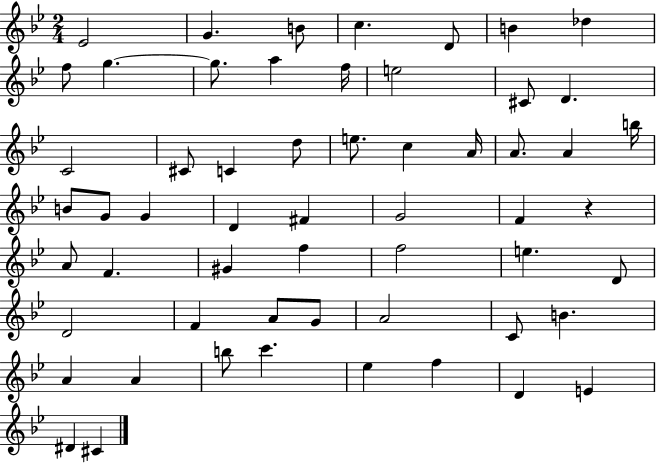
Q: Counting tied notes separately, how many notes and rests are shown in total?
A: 57